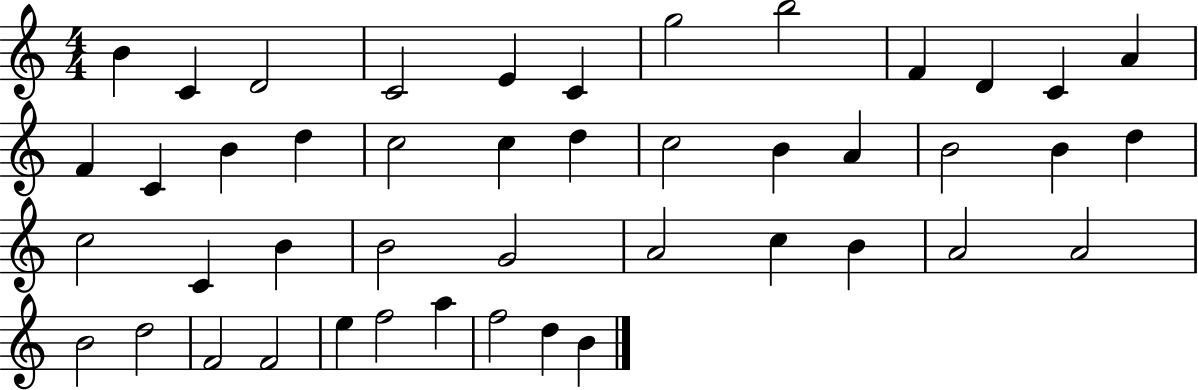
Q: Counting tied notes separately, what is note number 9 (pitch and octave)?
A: F4